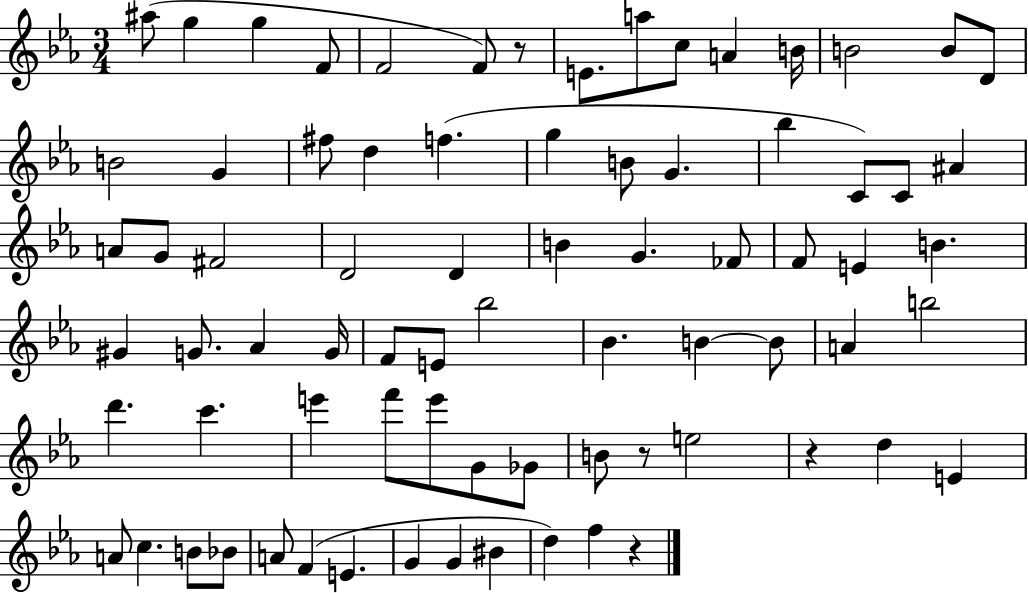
X:1
T:
M:3/4
L:1/8
K:Eb
(^a g2 g2 F | F4 F) z | =E3/2 =a c =A2 =B/2 | =B4 =B D |
=B4 G2 | ^f d2 (=f3 | g2 =B G3 | b2 C) C ^A2 |
=A G ^F4 | D4 D2 | =B2 G3 _F | F =E2 =B3 |
^G2 =G3/2 A2 =G/2 | F =E b4 | B3 =B2- =B | =A2 =b4 |
d'3 c'3 | =e'2 f' =e' G _G | =B z =e4 | z2 d2 =E2 |
=A c3 =B _B | =A (F2 =E3 | G2 G2 ^B2 | d2) f2 z2 |]